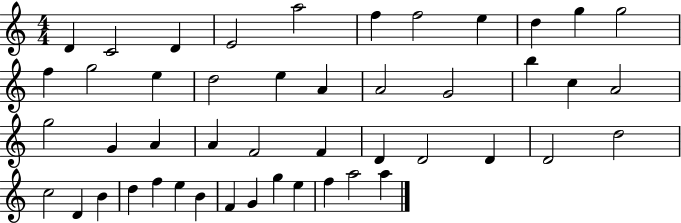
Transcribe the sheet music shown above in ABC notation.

X:1
T:
M:4/4
L:1/8
K:C
D2 C4 D2 | E4 a4 | f2 f4 e2 | d2 g2 g4 |
f2 g4 e2 | d4 e2 A2 | A4 G4 | b2 c2 A4 |
g4 G2 A2 | A2 F4 F2 | D2 D4 D2 | D4 d4 |
c4 D2 B2 | d2 f2 e2 B2 | F2 G2 g2 e2 | f2 a4 a2 |]